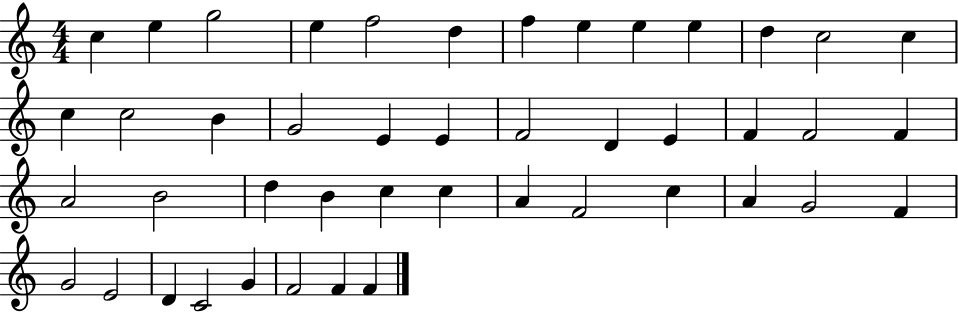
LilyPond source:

{
  \clef treble
  \numericTimeSignature
  \time 4/4
  \key c \major
  c''4 e''4 g''2 | e''4 f''2 d''4 | f''4 e''4 e''4 e''4 | d''4 c''2 c''4 | \break c''4 c''2 b'4 | g'2 e'4 e'4 | f'2 d'4 e'4 | f'4 f'2 f'4 | \break a'2 b'2 | d''4 b'4 c''4 c''4 | a'4 f'2 c''4 | a'4 g'2 f'4 | \break g'2 e'2 | d'4 c'2 g'4 | f'2 f'4 f'4 | \bar "|."
}